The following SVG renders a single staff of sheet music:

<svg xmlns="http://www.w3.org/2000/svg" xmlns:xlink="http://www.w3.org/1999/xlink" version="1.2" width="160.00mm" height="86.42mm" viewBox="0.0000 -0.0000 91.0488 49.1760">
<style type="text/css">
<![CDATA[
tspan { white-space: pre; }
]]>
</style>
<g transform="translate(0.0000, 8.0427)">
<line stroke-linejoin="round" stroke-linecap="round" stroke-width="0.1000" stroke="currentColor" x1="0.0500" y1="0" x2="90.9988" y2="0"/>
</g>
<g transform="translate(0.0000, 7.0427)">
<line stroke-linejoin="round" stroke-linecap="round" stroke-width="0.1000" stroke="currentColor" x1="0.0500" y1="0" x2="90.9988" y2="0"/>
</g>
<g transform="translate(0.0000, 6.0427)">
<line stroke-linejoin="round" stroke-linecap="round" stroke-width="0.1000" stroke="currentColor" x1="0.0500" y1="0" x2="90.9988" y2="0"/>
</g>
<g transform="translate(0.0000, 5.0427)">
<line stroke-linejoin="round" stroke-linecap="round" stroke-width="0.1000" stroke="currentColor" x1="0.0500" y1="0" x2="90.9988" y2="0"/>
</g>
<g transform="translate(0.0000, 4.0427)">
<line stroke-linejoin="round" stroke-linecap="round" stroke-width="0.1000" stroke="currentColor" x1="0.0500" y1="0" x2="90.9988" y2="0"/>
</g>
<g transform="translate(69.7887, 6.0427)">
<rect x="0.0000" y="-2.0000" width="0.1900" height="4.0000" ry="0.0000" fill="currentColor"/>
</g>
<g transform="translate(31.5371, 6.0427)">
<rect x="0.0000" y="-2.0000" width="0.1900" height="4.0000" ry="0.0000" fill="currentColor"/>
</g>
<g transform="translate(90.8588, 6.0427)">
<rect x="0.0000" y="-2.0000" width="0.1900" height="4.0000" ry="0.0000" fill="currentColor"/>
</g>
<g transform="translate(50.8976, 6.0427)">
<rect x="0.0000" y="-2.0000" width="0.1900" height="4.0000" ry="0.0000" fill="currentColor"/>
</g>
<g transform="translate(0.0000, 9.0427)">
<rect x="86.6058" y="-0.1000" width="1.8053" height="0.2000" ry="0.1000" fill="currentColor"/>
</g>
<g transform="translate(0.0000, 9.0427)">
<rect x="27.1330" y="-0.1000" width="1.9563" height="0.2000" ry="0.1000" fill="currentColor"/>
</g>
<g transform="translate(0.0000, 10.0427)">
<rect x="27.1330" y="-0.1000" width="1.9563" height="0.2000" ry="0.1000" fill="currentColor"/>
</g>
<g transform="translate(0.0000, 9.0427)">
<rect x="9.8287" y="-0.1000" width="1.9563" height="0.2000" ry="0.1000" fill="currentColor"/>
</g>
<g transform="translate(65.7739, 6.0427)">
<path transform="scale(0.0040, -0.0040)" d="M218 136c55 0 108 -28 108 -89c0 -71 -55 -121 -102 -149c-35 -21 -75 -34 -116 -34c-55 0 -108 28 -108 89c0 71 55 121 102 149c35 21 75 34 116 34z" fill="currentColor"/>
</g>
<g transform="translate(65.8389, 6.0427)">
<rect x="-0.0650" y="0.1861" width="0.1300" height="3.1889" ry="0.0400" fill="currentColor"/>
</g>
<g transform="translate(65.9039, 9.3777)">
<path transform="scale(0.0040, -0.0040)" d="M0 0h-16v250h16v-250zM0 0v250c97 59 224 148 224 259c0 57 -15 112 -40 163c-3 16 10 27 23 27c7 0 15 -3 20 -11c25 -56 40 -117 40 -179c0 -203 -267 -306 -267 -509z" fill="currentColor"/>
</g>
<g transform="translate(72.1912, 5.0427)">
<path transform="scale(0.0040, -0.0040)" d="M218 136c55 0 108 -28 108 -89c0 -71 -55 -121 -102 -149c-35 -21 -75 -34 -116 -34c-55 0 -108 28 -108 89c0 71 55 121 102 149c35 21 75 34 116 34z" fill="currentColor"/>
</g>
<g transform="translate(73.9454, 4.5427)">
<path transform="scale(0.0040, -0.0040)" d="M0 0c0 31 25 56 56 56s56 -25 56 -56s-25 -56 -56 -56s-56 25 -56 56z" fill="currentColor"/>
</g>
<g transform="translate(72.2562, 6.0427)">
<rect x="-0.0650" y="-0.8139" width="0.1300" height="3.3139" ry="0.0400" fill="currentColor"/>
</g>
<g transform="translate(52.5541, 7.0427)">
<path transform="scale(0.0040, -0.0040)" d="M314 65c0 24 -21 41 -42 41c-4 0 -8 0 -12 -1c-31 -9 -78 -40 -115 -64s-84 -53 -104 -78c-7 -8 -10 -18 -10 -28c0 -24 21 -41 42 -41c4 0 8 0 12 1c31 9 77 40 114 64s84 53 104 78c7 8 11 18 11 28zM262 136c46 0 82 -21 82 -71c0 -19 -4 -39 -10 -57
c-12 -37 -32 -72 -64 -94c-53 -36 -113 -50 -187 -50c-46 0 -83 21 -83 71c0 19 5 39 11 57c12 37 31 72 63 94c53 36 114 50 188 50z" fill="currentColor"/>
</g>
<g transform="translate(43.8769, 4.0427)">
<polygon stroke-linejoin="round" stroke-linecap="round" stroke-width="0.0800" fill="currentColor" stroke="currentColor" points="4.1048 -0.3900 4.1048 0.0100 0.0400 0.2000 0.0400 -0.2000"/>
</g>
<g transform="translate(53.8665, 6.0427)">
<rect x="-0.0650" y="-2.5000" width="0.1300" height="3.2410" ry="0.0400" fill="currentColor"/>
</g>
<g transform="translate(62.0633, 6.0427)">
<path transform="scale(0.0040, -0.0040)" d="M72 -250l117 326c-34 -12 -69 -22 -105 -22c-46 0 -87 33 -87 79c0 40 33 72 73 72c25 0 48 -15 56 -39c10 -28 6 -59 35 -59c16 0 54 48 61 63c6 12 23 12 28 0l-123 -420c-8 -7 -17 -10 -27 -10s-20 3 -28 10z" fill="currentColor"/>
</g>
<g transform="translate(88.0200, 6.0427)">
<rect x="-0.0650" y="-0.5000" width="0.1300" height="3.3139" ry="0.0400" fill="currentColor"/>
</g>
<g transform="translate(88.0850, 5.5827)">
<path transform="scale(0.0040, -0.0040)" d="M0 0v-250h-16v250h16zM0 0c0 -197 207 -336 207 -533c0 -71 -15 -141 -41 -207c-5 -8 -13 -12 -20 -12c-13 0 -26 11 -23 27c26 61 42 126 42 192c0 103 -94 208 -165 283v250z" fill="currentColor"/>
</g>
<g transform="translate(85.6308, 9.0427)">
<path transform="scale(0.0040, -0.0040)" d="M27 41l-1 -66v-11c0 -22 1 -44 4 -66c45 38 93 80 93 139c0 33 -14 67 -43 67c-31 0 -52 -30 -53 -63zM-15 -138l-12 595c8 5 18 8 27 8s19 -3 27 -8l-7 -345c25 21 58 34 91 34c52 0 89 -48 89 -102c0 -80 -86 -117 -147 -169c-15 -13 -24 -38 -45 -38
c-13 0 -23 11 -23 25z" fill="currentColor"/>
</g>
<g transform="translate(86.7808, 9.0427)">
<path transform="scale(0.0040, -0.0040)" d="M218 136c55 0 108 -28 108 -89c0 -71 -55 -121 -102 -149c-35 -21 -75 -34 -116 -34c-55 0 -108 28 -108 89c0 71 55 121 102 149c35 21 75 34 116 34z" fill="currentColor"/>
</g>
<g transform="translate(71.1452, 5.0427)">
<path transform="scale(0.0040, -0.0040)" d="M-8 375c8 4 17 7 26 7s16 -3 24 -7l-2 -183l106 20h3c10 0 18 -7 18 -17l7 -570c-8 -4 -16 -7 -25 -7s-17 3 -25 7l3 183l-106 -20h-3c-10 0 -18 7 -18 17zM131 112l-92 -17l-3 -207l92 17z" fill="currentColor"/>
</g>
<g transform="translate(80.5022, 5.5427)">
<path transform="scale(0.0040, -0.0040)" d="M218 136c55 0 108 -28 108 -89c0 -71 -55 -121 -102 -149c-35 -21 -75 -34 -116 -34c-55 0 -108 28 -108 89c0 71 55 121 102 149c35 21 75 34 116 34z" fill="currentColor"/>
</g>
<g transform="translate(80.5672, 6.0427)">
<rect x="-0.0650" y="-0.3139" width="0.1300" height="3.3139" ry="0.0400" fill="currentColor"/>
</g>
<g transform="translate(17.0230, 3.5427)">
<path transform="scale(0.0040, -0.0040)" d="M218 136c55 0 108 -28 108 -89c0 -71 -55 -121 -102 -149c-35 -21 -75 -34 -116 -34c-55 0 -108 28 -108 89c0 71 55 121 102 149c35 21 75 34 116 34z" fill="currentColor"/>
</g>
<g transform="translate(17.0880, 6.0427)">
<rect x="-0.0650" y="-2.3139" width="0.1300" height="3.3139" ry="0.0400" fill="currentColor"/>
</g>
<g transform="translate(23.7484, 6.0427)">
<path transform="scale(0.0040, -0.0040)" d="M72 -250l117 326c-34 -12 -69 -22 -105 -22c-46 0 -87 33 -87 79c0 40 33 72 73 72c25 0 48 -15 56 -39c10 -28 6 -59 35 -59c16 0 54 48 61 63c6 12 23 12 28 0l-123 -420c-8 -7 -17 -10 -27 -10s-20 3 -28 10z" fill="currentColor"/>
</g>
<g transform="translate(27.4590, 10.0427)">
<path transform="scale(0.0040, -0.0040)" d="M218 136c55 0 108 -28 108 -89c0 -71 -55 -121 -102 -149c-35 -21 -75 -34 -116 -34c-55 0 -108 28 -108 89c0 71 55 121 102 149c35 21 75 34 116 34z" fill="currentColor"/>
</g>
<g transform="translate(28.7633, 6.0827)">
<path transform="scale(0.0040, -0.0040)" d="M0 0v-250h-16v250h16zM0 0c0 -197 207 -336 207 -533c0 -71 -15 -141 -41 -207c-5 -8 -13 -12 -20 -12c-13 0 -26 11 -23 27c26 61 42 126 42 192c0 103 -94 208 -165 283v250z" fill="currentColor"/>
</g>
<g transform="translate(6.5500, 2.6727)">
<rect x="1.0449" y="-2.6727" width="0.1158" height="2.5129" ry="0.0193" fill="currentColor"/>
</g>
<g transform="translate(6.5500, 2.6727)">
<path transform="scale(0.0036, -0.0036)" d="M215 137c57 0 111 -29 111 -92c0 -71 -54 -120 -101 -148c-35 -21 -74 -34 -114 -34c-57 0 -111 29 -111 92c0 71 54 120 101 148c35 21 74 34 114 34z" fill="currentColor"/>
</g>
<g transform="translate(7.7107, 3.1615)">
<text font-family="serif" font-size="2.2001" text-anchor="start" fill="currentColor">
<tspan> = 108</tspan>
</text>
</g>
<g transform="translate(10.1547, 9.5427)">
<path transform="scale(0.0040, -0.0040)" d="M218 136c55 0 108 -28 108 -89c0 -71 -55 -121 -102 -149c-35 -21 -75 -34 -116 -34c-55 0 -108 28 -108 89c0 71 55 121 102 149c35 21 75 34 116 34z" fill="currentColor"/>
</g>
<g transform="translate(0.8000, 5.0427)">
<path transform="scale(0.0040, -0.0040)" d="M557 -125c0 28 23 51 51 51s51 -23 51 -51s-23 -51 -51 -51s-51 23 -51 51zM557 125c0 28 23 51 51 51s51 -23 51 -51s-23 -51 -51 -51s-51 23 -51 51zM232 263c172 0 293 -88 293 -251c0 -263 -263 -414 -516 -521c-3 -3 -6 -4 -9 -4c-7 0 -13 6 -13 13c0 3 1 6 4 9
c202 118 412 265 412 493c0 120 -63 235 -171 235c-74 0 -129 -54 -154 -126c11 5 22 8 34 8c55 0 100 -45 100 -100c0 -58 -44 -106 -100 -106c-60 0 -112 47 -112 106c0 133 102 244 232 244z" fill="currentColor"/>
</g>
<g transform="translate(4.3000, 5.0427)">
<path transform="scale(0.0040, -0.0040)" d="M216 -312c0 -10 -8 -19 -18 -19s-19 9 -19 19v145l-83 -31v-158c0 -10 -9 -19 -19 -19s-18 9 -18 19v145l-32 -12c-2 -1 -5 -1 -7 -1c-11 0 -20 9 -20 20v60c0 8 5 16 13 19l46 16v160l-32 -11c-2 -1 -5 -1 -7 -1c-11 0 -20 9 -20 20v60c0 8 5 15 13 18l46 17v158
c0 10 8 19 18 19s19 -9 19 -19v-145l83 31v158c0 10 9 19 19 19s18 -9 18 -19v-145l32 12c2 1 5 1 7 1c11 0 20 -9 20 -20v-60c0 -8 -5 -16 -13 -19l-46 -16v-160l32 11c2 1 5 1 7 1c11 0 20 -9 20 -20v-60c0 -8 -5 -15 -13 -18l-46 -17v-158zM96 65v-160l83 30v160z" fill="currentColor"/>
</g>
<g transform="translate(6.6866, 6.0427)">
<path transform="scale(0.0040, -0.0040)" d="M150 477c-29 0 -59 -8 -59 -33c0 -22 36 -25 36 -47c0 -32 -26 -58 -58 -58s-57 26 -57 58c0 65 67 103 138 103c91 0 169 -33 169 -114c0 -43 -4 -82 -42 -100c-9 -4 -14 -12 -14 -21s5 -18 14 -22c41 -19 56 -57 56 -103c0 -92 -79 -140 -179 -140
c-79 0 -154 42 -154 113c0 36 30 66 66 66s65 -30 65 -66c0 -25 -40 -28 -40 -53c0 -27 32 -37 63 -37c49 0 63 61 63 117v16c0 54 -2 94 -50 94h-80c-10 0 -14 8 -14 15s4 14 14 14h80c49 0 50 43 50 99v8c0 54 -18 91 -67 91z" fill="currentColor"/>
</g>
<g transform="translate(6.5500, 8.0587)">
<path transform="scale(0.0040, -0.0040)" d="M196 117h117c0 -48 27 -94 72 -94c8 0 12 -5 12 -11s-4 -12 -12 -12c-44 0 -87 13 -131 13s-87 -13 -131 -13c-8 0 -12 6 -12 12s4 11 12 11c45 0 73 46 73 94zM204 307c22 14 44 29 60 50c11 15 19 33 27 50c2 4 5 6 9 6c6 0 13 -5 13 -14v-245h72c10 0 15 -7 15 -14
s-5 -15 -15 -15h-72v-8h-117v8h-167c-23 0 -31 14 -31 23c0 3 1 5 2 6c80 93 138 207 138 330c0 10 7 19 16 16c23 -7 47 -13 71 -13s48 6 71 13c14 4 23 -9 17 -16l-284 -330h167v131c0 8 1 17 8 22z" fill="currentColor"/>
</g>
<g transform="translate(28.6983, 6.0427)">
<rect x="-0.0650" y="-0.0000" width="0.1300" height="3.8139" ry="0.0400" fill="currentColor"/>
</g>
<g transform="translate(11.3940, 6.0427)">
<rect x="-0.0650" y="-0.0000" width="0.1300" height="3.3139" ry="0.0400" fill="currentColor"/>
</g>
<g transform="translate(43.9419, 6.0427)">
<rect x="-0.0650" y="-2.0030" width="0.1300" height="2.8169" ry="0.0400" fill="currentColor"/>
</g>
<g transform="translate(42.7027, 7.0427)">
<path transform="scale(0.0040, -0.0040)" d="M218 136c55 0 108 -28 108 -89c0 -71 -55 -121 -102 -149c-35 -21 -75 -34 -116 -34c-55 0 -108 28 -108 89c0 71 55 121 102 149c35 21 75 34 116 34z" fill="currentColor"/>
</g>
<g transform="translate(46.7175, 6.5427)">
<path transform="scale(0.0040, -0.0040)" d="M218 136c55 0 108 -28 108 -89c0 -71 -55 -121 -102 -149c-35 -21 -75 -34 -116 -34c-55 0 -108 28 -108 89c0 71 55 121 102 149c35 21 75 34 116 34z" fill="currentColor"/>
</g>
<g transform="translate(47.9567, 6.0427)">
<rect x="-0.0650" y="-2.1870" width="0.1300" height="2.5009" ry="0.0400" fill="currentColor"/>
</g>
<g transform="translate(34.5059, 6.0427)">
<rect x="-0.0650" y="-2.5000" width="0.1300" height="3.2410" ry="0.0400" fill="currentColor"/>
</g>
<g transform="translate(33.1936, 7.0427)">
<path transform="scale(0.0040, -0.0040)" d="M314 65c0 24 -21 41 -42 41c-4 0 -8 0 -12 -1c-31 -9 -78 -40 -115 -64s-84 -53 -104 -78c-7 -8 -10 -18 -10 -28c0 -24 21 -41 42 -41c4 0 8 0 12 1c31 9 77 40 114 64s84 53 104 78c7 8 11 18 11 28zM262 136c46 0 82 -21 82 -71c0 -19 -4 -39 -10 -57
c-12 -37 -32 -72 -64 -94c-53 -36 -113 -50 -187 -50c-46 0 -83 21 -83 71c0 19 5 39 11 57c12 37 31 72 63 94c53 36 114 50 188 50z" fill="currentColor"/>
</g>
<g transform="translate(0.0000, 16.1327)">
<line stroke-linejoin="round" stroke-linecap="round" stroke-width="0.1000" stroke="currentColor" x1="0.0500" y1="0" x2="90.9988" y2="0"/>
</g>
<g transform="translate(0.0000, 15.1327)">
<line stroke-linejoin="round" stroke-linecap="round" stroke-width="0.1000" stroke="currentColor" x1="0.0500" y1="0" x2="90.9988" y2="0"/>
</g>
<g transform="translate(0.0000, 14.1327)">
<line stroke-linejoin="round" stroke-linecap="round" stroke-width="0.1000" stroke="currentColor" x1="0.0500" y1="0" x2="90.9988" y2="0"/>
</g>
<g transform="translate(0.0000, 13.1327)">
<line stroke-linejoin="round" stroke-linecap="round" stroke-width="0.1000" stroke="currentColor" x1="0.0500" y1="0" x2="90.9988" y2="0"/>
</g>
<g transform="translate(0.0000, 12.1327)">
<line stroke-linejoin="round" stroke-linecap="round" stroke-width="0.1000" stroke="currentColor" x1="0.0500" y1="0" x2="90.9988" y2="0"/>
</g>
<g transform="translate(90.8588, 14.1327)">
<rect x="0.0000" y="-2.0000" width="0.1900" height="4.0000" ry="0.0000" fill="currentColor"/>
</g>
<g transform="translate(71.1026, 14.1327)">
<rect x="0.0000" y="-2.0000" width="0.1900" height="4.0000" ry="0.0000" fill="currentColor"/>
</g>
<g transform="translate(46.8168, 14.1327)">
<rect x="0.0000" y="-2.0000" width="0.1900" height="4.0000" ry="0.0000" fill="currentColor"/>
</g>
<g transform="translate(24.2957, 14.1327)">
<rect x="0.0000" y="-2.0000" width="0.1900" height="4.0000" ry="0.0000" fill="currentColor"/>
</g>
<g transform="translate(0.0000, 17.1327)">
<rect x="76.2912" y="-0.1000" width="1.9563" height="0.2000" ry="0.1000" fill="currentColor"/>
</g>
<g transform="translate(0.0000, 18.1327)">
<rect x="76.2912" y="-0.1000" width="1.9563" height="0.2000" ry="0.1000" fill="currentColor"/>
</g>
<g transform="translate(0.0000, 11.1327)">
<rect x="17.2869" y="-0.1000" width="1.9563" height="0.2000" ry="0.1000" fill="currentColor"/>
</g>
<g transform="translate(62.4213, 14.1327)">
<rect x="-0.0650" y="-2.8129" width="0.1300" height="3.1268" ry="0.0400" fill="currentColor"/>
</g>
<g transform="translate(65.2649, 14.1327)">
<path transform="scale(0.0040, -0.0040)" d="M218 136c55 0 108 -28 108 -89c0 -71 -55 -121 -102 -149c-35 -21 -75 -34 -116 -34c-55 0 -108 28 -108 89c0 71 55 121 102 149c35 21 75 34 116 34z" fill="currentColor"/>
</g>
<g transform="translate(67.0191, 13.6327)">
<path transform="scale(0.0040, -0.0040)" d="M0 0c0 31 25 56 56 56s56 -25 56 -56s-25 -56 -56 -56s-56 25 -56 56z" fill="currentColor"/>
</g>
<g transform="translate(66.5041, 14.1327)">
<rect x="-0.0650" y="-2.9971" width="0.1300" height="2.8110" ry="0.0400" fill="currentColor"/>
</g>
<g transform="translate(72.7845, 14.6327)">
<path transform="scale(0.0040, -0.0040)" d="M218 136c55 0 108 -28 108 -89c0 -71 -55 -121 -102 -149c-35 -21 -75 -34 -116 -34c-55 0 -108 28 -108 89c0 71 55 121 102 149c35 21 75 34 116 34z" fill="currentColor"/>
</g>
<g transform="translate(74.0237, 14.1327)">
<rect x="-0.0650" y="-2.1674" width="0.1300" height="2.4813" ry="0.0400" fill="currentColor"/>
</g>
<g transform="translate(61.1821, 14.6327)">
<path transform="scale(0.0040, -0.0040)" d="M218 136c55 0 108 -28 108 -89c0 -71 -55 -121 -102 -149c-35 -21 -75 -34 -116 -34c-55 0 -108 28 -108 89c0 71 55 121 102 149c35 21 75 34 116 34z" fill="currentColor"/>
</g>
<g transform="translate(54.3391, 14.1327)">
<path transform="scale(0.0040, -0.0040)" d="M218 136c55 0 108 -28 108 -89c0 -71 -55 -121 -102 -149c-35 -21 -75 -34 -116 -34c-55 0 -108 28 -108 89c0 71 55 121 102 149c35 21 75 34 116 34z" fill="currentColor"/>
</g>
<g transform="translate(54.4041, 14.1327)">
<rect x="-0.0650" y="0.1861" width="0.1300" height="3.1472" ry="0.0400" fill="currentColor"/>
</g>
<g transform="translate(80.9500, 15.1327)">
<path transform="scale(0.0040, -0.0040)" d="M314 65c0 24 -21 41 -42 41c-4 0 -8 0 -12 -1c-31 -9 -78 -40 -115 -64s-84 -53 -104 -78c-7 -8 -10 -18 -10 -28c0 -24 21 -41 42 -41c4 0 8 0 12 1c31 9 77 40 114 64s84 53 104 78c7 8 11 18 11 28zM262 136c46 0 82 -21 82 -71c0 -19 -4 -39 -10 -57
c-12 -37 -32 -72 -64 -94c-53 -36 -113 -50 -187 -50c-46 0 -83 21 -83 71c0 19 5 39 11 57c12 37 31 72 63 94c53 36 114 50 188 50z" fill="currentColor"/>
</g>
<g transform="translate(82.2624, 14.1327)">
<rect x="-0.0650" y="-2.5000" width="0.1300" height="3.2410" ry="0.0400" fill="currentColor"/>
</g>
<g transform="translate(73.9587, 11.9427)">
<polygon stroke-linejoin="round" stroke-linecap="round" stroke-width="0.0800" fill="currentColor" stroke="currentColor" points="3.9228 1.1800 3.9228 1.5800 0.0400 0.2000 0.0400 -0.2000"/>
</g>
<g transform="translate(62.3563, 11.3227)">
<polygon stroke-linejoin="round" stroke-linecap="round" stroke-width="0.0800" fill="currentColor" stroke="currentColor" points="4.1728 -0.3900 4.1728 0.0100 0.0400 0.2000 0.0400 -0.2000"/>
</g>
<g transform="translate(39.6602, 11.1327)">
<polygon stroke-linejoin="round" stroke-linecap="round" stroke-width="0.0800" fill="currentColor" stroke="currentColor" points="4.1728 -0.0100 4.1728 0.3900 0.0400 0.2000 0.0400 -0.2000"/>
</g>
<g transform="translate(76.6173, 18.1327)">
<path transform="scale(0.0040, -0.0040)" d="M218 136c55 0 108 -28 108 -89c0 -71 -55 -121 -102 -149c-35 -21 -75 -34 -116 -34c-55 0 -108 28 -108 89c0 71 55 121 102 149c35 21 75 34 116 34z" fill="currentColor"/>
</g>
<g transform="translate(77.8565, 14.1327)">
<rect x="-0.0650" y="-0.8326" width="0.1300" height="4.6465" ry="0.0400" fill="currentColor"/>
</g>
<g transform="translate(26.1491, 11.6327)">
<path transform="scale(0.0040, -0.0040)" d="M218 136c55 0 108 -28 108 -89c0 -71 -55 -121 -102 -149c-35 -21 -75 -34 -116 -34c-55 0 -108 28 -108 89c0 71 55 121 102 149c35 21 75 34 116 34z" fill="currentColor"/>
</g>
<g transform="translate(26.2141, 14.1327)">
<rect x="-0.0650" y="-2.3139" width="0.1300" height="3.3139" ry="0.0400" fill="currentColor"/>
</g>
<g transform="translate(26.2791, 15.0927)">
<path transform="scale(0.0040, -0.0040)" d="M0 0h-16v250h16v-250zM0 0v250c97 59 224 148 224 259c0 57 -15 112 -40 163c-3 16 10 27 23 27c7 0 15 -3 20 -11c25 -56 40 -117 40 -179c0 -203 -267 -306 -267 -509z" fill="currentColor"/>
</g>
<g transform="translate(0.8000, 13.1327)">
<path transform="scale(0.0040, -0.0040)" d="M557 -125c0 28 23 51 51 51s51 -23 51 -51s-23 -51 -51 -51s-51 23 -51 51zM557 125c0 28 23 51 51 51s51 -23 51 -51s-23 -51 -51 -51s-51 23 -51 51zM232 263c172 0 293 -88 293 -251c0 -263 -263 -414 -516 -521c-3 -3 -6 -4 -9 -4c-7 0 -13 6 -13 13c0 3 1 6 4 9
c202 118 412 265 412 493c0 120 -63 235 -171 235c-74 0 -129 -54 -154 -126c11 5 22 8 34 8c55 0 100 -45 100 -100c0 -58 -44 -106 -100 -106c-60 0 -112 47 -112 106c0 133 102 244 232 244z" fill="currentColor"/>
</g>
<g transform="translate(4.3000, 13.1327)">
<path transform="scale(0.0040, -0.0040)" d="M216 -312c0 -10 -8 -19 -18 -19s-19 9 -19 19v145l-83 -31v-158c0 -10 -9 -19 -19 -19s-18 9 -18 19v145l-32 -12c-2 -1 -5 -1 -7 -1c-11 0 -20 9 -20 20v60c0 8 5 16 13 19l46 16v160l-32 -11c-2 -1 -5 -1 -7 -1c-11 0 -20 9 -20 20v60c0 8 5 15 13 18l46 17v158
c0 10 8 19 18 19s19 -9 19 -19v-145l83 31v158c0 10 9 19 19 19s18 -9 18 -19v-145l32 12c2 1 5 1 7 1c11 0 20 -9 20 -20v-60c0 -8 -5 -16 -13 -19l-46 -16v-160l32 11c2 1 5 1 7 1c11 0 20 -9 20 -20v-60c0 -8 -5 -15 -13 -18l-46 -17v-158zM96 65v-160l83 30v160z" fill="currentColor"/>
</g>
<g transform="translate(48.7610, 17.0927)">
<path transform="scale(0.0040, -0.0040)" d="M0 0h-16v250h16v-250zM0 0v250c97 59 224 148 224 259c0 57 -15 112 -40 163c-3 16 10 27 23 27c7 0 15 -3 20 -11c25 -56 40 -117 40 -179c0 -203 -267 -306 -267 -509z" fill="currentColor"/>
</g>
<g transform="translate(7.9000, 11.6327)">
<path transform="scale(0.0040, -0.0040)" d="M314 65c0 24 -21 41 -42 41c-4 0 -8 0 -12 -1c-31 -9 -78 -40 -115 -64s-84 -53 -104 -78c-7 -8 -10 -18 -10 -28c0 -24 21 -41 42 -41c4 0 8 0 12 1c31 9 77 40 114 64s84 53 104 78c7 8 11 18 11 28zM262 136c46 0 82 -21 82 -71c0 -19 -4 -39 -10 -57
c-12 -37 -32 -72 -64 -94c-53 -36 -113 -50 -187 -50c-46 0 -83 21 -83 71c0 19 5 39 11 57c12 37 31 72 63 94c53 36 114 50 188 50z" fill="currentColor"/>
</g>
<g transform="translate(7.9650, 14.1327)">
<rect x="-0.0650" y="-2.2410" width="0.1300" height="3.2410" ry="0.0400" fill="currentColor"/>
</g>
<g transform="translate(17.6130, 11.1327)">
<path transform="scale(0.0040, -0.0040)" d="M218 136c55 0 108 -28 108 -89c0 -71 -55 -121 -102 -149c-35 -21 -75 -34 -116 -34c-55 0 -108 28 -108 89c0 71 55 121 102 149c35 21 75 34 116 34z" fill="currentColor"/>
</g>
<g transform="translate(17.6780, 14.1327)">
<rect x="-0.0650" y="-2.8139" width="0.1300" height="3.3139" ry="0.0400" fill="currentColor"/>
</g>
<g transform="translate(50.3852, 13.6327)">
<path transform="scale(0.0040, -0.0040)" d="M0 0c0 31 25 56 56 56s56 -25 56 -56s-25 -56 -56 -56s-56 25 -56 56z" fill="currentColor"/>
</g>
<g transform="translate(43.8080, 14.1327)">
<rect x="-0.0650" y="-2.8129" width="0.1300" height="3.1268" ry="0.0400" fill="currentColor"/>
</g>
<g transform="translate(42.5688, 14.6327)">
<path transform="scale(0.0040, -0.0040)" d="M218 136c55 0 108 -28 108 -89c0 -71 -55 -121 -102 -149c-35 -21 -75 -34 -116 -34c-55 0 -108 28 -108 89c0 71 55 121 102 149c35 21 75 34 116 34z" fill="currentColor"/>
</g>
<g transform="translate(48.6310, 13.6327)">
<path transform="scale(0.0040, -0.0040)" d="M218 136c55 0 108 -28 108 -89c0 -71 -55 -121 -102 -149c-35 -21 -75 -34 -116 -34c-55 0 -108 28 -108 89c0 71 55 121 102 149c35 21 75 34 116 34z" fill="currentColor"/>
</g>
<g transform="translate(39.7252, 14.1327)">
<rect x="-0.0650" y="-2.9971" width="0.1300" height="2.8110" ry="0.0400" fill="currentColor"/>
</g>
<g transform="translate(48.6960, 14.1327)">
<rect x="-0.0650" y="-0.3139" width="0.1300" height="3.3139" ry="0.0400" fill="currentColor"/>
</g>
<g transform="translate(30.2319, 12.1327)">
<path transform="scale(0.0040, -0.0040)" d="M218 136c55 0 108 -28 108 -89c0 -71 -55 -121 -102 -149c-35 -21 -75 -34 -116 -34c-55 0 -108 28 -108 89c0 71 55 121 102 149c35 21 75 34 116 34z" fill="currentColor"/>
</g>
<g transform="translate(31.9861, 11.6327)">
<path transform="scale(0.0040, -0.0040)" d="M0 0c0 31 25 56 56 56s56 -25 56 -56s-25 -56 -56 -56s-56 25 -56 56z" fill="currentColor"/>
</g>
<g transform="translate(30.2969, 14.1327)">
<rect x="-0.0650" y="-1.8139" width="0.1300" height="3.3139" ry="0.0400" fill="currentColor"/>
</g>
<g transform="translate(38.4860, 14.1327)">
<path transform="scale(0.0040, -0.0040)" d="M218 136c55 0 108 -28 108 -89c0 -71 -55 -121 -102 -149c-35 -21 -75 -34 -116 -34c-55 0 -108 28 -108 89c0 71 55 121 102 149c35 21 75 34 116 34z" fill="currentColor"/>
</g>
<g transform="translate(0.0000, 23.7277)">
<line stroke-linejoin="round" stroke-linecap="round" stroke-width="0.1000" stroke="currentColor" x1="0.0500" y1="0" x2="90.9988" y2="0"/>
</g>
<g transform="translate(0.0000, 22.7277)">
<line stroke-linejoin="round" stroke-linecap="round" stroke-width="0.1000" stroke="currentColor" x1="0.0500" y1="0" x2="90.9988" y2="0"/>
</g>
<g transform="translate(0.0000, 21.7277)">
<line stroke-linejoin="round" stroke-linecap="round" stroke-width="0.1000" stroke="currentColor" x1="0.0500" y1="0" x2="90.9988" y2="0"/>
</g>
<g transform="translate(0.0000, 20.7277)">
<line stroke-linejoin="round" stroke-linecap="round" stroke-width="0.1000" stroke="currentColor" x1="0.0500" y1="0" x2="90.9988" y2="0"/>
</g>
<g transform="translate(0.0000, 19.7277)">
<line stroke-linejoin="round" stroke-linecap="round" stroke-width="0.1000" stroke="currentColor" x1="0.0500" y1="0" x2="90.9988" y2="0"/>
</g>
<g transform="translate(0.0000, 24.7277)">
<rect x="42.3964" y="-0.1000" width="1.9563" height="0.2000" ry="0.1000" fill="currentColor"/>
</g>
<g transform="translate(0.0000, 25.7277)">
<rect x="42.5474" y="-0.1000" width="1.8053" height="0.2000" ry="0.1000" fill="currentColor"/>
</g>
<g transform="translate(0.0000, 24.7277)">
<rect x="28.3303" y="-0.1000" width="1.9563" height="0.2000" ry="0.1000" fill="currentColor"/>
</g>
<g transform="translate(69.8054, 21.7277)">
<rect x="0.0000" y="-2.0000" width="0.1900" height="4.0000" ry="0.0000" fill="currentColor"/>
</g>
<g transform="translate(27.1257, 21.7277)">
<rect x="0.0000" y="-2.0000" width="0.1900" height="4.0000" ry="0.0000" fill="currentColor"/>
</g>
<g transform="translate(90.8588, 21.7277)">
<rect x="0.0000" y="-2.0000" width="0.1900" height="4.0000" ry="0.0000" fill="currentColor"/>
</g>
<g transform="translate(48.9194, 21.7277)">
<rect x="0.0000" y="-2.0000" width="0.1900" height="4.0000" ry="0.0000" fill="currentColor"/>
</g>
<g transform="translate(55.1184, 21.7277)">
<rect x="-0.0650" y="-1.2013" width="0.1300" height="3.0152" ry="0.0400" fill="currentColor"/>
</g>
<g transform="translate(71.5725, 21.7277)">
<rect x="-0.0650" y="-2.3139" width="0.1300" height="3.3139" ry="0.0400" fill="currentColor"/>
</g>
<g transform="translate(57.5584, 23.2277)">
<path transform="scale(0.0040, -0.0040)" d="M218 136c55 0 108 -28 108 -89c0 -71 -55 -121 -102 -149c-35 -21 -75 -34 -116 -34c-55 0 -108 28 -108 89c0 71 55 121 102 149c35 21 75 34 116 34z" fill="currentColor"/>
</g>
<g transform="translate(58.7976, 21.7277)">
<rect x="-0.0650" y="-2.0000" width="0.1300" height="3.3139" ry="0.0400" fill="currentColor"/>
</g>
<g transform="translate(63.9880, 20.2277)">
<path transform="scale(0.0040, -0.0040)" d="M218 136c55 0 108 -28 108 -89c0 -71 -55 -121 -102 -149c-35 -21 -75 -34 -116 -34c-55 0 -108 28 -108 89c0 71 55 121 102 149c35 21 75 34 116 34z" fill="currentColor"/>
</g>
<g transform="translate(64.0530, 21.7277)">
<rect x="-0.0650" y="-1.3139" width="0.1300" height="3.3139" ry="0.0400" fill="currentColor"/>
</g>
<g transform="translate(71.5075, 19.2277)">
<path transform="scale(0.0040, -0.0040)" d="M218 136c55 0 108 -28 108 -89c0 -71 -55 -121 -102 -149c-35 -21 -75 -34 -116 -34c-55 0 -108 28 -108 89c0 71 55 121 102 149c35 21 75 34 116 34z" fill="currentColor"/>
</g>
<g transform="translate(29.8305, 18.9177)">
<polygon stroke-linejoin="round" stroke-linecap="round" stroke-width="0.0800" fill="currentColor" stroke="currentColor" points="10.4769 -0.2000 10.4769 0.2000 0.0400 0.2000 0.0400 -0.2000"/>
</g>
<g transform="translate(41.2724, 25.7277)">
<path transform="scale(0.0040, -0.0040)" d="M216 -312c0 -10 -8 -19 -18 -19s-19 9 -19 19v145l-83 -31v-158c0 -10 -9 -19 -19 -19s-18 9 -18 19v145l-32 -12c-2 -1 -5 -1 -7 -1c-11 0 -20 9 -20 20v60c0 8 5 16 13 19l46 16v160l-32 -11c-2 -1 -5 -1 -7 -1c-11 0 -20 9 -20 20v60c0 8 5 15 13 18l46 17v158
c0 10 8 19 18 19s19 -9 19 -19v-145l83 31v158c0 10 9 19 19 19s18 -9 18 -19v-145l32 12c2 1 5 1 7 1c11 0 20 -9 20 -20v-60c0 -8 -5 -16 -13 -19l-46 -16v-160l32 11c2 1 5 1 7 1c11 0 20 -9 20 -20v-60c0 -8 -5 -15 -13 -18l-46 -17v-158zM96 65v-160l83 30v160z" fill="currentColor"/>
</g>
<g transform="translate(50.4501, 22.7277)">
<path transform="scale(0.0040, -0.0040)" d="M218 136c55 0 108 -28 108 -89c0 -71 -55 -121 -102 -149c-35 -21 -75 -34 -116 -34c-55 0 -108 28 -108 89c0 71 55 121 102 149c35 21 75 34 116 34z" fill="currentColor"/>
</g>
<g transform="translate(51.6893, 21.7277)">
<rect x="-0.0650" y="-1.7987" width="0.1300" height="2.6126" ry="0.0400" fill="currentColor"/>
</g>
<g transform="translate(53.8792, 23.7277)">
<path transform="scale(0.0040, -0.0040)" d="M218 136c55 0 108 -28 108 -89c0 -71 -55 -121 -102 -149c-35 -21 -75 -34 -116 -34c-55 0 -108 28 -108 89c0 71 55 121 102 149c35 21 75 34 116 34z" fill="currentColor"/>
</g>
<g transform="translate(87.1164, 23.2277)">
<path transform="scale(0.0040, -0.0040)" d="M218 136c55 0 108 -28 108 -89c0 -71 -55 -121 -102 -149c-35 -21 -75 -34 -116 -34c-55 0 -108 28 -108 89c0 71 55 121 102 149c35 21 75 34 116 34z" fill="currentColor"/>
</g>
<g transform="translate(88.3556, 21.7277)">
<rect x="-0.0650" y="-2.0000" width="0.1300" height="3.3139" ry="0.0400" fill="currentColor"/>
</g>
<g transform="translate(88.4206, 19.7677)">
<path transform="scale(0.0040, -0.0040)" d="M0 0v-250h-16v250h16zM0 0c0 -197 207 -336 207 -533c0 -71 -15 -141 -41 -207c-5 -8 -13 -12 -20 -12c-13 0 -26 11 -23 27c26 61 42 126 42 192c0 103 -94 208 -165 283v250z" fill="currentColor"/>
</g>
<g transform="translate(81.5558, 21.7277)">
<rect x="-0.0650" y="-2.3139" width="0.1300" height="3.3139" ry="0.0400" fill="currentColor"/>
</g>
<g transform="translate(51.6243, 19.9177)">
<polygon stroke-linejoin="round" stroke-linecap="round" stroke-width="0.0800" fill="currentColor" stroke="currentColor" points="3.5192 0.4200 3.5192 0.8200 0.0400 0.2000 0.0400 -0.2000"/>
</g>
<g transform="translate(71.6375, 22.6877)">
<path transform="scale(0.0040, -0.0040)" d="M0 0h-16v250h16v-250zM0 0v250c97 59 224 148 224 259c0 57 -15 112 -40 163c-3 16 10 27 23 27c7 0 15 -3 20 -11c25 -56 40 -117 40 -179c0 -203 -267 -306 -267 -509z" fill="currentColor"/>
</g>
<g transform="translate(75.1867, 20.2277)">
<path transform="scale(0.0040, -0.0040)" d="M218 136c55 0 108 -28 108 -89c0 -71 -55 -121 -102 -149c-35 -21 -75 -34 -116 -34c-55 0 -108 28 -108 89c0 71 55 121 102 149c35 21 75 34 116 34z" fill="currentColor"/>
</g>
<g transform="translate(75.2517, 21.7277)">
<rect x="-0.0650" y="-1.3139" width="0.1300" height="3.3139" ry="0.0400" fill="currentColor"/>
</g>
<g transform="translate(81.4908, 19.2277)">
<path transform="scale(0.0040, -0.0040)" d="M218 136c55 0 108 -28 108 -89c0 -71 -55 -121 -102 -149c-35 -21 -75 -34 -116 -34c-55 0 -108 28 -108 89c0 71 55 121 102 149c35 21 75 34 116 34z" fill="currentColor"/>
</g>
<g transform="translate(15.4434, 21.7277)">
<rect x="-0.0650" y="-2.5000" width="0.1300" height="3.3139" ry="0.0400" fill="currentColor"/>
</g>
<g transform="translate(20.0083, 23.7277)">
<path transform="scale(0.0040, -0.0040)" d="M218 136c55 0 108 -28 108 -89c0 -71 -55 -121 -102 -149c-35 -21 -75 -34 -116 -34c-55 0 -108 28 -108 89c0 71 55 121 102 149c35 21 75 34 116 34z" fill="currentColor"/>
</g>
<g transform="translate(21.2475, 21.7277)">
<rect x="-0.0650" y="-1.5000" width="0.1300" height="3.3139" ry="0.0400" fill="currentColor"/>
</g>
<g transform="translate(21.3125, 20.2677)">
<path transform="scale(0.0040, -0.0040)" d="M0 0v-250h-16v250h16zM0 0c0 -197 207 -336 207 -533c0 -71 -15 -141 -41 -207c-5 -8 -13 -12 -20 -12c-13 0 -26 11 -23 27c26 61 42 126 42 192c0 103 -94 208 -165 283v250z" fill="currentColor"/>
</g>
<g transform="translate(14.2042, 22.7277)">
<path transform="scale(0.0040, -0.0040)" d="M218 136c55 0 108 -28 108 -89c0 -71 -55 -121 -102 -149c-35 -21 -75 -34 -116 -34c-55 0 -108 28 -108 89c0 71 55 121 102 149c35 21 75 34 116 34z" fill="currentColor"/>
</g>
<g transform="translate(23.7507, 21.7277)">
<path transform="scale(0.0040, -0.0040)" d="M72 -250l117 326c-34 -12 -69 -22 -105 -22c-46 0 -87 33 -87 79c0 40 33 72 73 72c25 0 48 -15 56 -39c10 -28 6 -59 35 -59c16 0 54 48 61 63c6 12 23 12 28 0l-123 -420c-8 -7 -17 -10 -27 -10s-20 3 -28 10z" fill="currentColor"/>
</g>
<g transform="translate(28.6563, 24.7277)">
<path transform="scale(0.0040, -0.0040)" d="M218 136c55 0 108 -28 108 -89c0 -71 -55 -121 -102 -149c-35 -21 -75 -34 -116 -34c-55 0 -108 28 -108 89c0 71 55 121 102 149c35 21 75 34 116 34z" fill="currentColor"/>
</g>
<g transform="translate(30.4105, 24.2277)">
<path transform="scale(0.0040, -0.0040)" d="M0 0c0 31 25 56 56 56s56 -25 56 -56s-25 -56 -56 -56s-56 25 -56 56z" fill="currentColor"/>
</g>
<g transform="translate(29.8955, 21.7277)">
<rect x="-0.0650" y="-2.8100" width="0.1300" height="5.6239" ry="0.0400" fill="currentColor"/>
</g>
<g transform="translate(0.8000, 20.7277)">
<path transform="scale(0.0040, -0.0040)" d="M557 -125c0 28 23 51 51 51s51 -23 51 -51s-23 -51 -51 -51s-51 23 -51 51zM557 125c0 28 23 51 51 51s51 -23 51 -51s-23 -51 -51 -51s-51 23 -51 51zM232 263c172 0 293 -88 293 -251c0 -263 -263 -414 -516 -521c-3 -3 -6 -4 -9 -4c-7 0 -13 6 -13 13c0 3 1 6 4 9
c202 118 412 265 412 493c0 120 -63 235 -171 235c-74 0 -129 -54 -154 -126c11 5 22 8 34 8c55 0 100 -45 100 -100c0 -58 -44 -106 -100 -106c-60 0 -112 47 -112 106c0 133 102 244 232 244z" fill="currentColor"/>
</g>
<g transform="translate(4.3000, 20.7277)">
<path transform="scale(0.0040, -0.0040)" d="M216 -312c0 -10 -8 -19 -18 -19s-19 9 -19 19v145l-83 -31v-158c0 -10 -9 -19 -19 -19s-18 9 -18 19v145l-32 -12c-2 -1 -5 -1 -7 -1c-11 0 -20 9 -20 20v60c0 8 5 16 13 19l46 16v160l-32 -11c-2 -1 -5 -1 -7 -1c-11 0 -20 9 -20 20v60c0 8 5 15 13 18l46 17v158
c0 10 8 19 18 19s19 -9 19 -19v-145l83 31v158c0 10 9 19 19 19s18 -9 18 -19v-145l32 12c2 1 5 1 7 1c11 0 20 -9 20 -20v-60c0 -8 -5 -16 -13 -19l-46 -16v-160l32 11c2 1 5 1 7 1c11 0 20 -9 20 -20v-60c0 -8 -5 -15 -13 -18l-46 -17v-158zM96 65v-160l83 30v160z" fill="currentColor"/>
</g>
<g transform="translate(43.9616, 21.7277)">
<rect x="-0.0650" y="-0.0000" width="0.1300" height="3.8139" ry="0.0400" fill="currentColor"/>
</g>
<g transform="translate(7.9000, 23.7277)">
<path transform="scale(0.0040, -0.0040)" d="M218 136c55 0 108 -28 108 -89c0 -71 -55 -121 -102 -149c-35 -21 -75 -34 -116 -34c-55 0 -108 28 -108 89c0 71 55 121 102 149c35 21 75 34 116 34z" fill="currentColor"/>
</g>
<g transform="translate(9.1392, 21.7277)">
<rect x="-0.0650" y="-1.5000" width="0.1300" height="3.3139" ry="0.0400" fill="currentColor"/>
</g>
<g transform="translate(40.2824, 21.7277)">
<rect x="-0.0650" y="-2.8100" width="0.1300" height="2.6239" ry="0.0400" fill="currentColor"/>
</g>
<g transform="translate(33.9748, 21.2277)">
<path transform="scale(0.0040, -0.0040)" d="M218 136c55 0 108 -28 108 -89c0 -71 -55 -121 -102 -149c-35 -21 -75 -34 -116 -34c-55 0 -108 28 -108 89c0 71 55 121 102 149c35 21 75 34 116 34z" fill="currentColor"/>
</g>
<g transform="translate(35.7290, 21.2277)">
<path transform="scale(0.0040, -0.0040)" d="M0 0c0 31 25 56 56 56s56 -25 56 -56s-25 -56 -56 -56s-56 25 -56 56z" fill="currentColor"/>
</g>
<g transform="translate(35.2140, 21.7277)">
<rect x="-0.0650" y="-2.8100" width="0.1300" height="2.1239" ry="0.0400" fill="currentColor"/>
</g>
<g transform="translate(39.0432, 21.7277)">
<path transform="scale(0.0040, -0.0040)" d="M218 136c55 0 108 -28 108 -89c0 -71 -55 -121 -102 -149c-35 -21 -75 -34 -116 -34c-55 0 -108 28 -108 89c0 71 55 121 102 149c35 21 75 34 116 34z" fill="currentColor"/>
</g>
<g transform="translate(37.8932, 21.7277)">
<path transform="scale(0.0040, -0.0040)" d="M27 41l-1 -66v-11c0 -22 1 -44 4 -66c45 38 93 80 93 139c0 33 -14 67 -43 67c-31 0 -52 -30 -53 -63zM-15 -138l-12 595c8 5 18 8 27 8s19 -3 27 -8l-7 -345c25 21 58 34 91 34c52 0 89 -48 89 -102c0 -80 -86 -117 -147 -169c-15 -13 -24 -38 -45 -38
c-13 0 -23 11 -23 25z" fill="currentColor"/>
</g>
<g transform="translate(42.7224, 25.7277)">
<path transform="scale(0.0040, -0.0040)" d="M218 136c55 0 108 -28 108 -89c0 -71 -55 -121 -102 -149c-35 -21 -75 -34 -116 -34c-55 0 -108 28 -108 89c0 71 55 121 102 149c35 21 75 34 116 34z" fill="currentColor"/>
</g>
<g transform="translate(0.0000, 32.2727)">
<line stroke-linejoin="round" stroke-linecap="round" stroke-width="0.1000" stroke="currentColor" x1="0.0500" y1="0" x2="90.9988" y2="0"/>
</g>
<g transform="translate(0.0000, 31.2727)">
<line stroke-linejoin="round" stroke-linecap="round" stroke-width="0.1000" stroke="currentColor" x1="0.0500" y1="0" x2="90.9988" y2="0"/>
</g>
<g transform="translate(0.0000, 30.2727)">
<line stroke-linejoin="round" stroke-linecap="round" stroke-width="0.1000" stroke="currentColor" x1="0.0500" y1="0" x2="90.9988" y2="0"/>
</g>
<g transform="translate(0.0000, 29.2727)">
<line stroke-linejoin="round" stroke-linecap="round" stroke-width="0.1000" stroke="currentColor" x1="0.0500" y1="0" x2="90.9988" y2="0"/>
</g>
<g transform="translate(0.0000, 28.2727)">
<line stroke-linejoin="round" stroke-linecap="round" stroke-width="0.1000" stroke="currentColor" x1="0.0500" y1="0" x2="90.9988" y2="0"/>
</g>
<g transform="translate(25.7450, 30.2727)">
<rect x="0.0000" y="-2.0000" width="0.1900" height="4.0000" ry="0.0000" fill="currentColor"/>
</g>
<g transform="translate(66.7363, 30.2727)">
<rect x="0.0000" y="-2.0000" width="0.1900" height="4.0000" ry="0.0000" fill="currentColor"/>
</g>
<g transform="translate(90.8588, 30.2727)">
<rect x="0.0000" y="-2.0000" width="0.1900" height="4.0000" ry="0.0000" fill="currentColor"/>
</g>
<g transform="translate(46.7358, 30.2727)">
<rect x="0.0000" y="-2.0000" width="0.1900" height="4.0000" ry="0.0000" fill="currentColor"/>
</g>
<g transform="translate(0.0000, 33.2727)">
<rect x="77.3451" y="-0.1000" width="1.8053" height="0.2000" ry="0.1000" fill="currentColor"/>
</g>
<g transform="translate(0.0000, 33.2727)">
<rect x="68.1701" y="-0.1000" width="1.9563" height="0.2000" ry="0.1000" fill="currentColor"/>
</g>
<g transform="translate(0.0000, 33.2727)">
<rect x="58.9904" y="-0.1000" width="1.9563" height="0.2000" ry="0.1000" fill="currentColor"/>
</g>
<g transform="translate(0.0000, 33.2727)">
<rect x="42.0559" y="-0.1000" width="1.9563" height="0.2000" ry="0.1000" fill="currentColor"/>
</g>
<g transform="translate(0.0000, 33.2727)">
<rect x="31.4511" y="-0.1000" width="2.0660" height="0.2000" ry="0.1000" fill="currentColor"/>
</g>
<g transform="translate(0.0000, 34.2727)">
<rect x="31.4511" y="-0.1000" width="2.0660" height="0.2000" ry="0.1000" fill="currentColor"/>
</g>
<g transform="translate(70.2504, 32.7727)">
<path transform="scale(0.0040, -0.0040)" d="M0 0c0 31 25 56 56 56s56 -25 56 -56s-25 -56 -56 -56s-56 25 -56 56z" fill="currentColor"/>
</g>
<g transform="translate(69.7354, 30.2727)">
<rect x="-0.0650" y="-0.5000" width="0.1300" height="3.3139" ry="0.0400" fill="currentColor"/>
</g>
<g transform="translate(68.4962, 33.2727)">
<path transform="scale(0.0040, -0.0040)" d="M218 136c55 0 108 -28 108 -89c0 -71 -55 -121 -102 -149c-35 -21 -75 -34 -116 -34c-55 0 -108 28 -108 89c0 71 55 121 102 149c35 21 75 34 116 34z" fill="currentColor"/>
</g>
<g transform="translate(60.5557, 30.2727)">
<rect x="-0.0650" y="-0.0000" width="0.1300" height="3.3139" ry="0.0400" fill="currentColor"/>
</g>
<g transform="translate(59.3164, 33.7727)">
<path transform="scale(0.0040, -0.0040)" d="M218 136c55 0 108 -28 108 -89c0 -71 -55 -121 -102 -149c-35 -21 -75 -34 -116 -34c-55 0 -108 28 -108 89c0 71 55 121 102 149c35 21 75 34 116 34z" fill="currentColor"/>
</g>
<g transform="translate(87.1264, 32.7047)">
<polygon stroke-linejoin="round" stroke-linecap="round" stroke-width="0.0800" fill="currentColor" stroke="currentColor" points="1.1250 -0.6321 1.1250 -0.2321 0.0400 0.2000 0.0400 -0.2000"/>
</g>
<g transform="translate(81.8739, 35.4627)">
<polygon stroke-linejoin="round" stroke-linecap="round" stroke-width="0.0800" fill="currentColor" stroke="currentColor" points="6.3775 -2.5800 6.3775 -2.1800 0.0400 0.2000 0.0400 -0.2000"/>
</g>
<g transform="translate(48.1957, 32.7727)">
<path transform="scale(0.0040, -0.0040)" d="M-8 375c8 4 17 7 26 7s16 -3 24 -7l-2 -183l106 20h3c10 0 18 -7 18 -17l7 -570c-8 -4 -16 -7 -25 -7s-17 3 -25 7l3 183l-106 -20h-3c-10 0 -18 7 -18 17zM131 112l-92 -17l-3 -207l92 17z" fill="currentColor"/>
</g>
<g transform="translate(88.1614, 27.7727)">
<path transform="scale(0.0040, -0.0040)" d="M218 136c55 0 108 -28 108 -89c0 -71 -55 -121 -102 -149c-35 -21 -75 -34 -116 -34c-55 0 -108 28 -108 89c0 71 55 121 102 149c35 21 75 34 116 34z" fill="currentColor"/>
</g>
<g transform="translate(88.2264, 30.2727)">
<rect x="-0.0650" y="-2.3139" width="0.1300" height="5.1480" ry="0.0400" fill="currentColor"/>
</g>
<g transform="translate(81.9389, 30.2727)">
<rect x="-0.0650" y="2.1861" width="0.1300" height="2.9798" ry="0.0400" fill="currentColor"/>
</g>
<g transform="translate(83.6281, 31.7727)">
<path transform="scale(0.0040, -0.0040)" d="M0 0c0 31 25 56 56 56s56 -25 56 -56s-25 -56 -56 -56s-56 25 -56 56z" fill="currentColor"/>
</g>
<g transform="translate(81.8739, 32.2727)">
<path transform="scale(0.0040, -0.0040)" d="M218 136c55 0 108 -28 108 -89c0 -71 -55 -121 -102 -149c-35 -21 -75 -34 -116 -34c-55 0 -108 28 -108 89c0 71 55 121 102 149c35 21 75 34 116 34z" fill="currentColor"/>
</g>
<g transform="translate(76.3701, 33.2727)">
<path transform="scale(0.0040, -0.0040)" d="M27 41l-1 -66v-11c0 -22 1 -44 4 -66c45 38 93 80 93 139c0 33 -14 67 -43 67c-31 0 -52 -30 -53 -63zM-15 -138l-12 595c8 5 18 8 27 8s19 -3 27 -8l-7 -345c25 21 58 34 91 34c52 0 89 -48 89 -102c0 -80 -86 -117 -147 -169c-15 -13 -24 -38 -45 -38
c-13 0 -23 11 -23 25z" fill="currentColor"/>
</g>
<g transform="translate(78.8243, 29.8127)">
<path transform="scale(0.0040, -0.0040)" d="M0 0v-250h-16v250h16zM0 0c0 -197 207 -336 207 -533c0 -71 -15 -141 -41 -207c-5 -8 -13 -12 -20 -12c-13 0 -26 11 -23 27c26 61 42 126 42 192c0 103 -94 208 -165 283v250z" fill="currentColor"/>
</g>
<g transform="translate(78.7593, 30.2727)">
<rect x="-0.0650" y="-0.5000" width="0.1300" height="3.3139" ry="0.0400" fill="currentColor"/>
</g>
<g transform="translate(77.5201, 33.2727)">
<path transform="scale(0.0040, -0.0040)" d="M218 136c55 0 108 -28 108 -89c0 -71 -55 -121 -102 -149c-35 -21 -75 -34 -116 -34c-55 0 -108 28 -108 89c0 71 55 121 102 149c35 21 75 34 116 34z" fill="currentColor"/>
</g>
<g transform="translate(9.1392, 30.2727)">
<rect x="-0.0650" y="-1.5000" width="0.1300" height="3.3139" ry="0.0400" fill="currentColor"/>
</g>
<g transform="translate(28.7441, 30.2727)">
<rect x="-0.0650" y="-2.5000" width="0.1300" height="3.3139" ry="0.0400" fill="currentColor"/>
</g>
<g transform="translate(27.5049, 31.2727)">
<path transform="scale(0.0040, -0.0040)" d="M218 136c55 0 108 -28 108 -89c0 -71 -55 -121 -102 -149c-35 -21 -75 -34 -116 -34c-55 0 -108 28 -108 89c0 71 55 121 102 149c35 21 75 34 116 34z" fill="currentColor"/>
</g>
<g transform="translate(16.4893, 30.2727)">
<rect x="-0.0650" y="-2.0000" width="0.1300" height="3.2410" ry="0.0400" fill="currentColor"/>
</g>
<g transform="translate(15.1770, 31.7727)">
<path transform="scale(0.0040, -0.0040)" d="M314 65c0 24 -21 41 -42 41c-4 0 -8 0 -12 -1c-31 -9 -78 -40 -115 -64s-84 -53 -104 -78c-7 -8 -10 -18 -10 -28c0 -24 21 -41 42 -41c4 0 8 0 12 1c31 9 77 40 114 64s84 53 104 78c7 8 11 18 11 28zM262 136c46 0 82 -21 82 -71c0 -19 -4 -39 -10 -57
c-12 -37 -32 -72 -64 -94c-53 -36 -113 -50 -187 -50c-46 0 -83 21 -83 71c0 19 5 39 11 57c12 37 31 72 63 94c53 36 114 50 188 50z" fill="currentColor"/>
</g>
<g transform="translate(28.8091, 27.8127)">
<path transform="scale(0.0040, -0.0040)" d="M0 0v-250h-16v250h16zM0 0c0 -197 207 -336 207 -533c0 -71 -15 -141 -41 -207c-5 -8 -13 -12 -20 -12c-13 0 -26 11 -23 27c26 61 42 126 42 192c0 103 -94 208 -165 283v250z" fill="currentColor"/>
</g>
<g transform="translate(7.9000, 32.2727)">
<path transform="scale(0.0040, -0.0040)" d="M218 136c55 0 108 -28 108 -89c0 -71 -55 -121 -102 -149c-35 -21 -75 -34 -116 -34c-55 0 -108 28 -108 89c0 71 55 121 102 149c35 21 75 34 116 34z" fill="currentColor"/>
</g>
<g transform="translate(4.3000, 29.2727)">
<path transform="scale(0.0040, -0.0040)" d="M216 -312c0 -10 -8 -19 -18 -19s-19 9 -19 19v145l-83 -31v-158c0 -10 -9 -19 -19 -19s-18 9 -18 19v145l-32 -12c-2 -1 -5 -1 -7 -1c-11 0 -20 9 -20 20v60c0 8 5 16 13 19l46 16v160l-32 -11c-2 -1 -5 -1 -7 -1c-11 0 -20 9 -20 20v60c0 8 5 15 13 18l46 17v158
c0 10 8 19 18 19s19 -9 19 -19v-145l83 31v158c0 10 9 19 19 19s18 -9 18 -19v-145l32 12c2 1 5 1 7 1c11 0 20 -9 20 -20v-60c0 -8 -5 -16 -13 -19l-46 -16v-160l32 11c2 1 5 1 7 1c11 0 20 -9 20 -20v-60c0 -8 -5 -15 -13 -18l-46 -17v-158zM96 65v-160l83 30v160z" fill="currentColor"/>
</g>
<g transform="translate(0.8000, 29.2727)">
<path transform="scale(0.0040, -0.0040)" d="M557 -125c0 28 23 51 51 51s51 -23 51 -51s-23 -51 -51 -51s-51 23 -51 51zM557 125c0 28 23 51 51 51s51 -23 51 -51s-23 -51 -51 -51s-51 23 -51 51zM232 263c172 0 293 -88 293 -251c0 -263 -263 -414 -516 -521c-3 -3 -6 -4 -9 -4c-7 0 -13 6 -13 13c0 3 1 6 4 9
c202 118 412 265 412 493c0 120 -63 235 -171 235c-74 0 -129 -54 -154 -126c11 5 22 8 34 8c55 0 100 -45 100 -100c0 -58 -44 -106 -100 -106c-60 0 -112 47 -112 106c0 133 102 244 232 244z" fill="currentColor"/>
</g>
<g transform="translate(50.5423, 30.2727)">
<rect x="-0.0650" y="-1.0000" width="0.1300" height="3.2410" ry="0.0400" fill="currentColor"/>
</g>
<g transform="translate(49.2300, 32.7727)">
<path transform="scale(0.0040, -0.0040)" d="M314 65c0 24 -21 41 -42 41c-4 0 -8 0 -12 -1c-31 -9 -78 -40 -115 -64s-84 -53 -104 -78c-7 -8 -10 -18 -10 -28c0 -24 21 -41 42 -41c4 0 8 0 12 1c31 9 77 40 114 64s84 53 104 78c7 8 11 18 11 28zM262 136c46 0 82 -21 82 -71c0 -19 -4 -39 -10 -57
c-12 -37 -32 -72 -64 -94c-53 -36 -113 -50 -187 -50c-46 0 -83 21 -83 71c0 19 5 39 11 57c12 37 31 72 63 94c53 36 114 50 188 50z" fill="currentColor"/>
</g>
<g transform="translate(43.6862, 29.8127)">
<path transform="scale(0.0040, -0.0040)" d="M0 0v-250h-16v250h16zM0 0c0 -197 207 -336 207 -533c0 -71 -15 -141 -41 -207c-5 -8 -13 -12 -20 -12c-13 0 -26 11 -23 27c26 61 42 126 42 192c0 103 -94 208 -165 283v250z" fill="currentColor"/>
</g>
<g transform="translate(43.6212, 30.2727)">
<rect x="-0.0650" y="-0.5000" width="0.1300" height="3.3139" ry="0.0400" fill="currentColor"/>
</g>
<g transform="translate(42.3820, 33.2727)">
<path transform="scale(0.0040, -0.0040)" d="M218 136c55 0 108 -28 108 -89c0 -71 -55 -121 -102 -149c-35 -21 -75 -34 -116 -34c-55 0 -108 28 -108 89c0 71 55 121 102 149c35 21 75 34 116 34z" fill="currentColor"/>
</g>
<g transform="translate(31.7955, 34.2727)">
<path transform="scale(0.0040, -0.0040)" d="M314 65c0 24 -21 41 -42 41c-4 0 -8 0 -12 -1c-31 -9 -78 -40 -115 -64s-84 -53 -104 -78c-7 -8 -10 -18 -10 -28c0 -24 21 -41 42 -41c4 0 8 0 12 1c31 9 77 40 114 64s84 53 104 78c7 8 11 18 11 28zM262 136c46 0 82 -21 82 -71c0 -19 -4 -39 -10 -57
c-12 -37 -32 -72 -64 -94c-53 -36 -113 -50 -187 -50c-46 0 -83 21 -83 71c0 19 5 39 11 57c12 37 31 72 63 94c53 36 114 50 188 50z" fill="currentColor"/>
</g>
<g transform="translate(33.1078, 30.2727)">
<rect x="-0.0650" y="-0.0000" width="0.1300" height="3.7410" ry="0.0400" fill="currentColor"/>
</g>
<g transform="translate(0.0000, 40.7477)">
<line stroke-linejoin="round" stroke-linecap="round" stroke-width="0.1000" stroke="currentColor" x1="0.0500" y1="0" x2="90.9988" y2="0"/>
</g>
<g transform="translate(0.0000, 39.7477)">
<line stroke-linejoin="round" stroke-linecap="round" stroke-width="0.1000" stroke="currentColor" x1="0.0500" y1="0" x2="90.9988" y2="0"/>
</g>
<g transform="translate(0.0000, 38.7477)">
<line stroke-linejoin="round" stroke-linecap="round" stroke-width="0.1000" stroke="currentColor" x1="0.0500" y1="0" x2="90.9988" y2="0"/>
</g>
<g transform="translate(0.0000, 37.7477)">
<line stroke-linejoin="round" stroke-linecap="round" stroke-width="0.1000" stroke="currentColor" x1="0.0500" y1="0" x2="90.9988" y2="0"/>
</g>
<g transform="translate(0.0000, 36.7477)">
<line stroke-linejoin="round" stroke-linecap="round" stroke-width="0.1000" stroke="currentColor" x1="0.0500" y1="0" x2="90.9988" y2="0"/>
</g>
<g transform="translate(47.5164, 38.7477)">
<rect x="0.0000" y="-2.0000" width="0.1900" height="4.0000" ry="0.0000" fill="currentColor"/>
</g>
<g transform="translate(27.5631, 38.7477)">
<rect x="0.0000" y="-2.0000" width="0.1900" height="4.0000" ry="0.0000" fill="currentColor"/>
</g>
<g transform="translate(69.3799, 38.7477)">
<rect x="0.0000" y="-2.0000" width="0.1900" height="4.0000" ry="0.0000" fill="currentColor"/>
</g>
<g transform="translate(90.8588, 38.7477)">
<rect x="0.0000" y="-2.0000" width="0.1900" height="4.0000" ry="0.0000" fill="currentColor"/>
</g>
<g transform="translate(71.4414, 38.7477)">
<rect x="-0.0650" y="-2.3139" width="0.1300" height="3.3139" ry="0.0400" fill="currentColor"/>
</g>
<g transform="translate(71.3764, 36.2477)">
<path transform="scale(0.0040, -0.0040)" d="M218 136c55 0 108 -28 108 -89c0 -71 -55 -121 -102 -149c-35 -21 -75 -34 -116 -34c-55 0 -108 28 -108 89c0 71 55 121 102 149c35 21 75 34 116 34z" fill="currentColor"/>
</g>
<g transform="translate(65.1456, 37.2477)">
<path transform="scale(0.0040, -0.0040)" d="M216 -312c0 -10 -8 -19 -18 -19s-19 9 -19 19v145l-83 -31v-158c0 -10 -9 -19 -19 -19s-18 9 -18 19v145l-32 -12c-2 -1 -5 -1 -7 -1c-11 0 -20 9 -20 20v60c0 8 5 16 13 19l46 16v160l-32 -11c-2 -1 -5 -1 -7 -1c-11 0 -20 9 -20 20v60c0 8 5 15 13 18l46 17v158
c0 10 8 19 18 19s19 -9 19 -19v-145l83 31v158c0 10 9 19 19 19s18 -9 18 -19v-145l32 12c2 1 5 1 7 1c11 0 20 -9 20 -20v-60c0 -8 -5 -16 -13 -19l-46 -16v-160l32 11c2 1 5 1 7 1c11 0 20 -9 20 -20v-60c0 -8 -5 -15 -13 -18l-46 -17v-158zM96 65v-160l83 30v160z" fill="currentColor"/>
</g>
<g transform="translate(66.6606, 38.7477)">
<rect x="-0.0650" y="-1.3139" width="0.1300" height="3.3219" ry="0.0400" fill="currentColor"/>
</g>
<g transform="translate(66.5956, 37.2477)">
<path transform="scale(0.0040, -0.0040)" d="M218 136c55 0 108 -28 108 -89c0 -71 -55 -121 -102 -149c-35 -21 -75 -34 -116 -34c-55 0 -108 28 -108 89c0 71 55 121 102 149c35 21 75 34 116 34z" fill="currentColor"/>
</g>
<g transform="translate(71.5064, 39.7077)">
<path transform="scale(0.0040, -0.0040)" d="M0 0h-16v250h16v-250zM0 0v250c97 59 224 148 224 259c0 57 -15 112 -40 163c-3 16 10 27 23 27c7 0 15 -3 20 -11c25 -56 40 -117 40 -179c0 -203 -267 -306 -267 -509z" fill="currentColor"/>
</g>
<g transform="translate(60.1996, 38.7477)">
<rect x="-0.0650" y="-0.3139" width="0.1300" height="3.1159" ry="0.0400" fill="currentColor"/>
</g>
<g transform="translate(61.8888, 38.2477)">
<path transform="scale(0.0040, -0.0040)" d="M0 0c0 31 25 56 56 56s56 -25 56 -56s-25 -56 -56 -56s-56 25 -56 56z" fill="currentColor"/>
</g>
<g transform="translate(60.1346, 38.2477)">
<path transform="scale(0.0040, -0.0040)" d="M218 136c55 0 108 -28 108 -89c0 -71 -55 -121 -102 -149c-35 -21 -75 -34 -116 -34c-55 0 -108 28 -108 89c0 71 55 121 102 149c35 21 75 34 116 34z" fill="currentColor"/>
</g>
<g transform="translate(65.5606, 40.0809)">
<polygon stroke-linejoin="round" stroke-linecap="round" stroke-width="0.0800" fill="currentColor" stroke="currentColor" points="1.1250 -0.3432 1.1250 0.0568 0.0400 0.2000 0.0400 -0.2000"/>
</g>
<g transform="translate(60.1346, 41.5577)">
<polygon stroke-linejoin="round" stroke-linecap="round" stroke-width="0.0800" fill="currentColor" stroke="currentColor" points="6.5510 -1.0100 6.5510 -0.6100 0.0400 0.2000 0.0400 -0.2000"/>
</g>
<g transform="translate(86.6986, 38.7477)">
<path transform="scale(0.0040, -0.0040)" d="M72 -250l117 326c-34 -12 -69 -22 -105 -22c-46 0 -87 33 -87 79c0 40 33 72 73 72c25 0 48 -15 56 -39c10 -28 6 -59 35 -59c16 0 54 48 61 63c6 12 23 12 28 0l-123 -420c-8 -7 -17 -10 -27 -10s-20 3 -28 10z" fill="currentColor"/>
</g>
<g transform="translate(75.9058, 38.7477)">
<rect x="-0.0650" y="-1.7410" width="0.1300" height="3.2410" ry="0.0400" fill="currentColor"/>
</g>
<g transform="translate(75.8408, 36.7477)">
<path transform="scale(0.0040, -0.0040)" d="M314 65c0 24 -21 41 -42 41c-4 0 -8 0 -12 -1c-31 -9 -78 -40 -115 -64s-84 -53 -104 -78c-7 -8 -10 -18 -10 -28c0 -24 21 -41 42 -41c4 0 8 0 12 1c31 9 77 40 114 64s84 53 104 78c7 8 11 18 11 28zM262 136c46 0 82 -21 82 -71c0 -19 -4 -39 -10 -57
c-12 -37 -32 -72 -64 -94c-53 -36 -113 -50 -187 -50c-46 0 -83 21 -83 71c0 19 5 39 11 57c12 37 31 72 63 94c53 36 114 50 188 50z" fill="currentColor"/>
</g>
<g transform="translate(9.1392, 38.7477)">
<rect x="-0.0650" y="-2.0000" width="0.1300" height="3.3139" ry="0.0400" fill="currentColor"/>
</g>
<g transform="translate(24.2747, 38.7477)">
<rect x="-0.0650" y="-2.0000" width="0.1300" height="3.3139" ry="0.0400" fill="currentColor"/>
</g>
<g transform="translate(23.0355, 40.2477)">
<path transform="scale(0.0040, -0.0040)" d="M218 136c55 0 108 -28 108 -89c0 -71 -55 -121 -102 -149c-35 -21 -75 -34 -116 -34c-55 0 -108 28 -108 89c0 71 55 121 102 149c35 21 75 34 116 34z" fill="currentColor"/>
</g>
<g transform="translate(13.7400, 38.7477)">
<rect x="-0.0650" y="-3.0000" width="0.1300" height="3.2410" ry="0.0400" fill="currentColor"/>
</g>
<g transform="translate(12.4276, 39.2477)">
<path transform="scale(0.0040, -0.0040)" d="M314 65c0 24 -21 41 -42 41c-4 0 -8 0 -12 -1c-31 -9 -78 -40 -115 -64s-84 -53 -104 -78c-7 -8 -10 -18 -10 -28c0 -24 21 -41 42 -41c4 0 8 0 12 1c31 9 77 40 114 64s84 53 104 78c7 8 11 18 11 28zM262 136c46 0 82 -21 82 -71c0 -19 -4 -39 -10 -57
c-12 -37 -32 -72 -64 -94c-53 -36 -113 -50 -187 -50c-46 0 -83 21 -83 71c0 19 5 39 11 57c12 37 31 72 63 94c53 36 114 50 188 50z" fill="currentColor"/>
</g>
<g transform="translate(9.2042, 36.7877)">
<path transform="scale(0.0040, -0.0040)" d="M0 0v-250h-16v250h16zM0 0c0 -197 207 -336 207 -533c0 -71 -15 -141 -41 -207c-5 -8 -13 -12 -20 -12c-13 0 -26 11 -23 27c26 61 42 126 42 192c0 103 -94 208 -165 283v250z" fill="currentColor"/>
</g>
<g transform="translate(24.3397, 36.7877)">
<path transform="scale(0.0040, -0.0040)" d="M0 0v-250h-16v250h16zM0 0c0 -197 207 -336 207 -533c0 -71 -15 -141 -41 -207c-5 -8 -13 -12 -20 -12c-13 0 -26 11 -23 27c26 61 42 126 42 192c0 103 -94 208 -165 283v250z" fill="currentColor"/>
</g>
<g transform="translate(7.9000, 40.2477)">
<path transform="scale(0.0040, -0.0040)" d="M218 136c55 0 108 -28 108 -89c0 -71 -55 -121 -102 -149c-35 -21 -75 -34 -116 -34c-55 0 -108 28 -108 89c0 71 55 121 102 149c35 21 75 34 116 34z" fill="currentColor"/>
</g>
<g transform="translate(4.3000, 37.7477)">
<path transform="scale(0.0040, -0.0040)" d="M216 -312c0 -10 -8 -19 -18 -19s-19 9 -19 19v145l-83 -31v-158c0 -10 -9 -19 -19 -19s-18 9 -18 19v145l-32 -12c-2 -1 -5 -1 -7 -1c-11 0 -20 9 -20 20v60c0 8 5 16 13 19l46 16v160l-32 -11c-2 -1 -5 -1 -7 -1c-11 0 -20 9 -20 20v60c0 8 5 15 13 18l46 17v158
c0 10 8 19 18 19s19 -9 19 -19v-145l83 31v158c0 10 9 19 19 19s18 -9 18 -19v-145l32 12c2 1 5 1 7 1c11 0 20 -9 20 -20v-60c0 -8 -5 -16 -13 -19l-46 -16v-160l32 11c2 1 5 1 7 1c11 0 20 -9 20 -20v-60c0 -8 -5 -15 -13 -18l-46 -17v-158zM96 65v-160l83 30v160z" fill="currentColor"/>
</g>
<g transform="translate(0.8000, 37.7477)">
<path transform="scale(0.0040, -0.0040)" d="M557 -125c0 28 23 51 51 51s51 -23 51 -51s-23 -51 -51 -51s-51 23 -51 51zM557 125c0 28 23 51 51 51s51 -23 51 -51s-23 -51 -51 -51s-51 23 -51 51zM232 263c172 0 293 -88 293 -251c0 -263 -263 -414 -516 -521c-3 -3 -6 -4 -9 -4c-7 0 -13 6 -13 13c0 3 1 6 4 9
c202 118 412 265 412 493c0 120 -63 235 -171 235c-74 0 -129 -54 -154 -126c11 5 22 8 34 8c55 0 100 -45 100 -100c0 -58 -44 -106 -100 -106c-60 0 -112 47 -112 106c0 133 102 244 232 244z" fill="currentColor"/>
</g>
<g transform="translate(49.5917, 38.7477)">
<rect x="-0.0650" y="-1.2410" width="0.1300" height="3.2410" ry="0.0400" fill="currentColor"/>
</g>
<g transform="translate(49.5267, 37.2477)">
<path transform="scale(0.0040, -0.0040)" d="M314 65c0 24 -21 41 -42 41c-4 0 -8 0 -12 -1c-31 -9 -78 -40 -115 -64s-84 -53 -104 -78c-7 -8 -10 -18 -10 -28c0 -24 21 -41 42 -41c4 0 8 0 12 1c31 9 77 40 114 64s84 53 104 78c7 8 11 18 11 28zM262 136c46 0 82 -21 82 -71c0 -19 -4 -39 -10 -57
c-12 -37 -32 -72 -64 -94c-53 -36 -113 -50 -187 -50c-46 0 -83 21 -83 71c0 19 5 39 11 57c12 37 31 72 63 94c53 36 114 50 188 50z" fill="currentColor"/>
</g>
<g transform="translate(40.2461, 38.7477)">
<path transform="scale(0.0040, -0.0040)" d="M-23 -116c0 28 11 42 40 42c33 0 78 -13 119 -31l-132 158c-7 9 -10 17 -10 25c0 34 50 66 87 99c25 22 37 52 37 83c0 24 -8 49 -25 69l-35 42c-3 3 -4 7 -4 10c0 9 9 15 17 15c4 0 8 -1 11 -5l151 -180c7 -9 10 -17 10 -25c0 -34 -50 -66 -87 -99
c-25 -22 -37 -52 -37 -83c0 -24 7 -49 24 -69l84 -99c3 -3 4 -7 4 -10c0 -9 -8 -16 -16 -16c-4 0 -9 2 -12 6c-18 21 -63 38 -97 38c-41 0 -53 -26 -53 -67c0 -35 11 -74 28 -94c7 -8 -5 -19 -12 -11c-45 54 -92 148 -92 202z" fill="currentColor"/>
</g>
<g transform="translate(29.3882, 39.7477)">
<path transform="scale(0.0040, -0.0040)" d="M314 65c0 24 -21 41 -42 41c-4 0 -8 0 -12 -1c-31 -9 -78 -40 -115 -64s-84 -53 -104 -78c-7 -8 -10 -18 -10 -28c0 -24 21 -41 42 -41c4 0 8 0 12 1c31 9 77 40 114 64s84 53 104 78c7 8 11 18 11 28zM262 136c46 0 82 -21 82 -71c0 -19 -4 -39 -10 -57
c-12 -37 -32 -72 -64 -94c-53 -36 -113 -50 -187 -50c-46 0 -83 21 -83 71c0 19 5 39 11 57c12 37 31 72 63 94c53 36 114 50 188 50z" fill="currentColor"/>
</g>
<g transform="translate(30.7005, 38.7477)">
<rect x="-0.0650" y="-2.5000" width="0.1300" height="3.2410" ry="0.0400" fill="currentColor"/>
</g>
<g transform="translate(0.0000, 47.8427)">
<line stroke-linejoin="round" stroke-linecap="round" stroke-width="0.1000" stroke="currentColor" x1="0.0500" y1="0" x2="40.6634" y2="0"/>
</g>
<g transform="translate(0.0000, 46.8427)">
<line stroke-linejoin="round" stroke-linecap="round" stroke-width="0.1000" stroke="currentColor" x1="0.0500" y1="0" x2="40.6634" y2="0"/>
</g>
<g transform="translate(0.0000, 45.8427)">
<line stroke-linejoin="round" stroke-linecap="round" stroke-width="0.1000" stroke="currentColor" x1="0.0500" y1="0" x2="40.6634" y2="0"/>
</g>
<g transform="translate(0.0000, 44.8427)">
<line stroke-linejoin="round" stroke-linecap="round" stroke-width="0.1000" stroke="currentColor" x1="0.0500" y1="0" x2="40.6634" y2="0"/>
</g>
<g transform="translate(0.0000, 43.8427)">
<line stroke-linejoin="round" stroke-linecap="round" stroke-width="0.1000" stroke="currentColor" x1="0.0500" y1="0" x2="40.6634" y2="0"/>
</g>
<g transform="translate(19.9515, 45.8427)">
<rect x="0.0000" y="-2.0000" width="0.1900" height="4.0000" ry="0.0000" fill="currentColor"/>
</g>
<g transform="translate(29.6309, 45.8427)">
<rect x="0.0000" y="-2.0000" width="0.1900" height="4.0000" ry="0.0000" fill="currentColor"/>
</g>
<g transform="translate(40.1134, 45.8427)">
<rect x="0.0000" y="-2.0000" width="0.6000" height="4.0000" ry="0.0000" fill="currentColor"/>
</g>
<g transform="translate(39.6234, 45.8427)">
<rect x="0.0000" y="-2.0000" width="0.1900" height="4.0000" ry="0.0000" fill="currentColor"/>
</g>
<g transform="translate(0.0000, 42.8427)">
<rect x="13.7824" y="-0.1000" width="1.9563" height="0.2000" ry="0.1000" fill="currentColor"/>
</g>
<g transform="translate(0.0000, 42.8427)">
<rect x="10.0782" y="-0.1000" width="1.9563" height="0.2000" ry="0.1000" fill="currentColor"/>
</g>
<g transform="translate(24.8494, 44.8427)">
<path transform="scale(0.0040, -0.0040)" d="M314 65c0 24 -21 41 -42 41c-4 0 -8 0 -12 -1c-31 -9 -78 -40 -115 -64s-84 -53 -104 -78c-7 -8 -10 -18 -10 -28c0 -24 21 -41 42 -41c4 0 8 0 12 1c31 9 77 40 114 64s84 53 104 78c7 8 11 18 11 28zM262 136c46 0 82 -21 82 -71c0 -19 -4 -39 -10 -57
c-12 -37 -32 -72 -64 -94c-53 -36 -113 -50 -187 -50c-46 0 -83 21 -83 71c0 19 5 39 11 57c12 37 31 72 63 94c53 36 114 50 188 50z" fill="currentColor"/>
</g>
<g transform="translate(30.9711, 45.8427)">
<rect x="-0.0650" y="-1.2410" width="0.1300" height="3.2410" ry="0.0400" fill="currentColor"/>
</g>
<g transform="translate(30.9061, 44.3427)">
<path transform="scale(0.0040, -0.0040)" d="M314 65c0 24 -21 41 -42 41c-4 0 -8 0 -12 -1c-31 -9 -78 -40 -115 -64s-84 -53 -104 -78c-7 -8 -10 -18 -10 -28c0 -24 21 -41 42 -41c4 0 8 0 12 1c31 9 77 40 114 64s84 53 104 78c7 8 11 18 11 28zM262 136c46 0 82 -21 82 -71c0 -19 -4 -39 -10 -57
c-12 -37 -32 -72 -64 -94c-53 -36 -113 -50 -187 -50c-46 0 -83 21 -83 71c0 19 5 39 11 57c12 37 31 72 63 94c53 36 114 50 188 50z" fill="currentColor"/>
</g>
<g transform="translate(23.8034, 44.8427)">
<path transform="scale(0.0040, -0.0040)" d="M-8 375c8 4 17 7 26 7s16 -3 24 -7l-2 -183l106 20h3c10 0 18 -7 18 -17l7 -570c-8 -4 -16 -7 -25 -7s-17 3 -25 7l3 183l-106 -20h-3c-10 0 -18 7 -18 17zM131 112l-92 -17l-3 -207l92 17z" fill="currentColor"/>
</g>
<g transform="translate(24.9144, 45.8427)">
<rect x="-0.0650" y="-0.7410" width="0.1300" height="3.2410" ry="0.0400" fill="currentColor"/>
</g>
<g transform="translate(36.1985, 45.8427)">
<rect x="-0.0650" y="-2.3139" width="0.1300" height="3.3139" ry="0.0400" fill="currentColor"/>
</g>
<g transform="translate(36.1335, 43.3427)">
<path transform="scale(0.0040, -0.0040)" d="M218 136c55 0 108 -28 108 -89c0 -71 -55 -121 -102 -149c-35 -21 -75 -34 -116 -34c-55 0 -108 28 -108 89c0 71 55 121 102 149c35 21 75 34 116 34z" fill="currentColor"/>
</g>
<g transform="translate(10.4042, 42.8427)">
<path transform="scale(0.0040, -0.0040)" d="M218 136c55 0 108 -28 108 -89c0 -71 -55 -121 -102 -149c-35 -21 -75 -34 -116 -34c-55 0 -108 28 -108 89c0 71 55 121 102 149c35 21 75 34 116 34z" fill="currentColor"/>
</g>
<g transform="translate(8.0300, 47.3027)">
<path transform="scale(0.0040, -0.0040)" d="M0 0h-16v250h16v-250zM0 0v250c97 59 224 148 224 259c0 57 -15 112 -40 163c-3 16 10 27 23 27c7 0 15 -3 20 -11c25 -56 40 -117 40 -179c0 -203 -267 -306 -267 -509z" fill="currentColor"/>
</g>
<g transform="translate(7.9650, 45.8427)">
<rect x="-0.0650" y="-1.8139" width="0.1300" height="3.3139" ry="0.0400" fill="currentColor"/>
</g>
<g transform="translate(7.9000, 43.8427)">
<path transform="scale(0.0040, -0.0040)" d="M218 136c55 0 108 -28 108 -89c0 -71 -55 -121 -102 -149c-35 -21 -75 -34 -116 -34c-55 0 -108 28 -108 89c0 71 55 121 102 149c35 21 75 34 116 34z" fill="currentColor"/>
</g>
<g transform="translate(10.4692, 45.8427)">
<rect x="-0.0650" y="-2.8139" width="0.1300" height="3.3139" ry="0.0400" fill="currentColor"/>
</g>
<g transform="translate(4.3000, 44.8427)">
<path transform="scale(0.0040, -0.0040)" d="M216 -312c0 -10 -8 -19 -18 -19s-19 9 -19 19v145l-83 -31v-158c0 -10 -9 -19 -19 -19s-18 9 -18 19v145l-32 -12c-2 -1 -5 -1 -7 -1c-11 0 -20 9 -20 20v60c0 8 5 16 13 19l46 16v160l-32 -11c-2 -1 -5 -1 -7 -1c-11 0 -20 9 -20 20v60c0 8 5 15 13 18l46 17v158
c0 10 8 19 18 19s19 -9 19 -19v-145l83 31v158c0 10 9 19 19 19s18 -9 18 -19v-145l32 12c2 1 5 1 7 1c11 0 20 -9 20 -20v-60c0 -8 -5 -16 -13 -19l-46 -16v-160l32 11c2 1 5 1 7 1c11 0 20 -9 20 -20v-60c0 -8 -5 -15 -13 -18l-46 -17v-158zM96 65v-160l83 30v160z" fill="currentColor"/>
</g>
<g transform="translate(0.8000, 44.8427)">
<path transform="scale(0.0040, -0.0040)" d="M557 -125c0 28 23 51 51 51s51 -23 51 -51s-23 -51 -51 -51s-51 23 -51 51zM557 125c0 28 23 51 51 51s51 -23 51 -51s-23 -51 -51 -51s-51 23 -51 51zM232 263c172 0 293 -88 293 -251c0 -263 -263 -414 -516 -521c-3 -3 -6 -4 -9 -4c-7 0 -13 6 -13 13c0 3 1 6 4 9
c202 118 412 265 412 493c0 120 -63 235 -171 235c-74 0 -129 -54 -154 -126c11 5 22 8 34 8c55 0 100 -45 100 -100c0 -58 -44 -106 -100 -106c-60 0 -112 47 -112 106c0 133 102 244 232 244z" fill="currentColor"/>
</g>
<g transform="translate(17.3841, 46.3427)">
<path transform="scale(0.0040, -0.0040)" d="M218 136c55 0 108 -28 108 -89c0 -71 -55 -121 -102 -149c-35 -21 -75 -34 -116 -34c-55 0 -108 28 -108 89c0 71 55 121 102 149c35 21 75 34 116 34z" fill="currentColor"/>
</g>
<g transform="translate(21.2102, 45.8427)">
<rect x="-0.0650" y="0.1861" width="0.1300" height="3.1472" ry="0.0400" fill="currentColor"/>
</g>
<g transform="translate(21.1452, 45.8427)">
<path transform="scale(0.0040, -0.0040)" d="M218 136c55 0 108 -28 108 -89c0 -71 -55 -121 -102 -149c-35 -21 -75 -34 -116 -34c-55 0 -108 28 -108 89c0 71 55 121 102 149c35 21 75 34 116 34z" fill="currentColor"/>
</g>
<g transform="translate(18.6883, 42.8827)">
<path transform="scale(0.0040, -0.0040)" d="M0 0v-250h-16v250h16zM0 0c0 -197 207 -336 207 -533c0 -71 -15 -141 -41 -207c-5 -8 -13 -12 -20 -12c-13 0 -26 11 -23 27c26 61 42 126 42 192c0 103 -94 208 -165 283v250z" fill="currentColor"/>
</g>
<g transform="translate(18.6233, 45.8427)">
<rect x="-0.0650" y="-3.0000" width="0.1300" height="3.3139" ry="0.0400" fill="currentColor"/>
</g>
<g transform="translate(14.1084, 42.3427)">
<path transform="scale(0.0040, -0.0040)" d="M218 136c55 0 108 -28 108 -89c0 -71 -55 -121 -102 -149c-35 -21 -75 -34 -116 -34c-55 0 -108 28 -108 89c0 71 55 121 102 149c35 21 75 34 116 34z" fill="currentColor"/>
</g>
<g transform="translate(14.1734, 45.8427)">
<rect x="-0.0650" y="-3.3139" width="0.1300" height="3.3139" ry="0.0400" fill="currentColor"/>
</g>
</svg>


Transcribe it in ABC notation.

X:1
T:
M:3/4
L:1/8
Q:1/4=108
K:G clef=bass
D,,2 B,2 z C,, | B,,4 B,, C, | B,,4 z D, | =F,3 E,2 _E,, |
B,4 C2 | B, A,3 D, C, | E,3/2 D,2 C, D,3/2 | C, C,, B,,4 |
G,,2 B,,2 G,, z | E,,3/2 E,3/2 _D, ^C,,2 | B,, G,, A,,2 G,2 | B, G,2 B,2 A,, |
G,,2 A,,4 | B,, C,,4 E,, | =F,,4 D,,2 | E,,3 _E,, G,,3/2 B,/2 |
A,, C,4 A,, | B,,4 z2 | G,4 E,3/2 ^G,/2 | B, A,4 z |
A, C2 D2 C, | D,2 =F,4 | G,4 B,2 |]